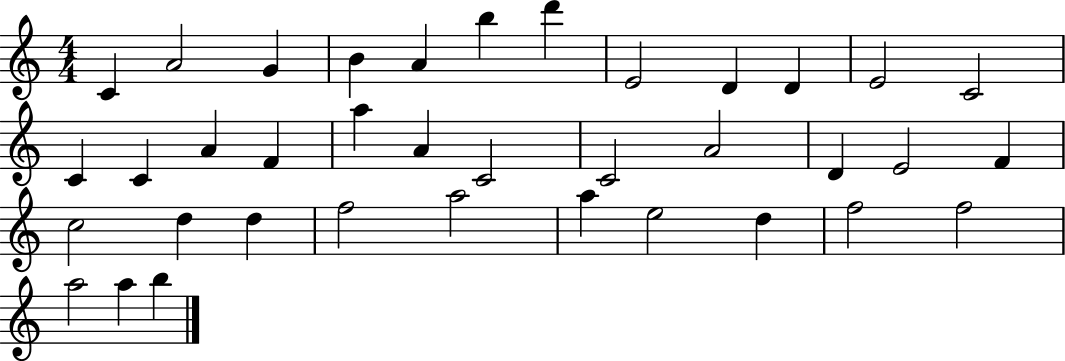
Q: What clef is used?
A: treble